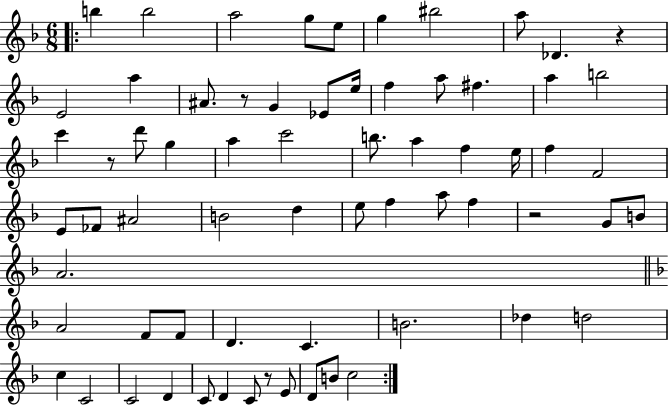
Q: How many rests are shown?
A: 5